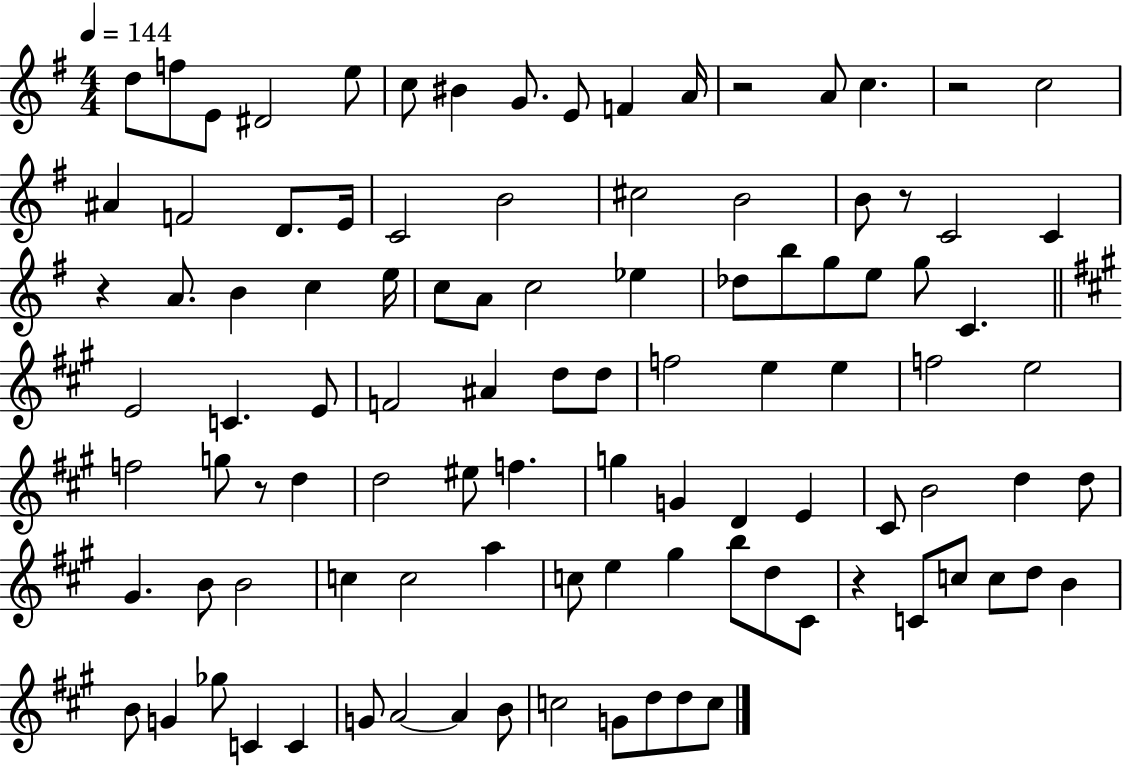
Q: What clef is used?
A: treble